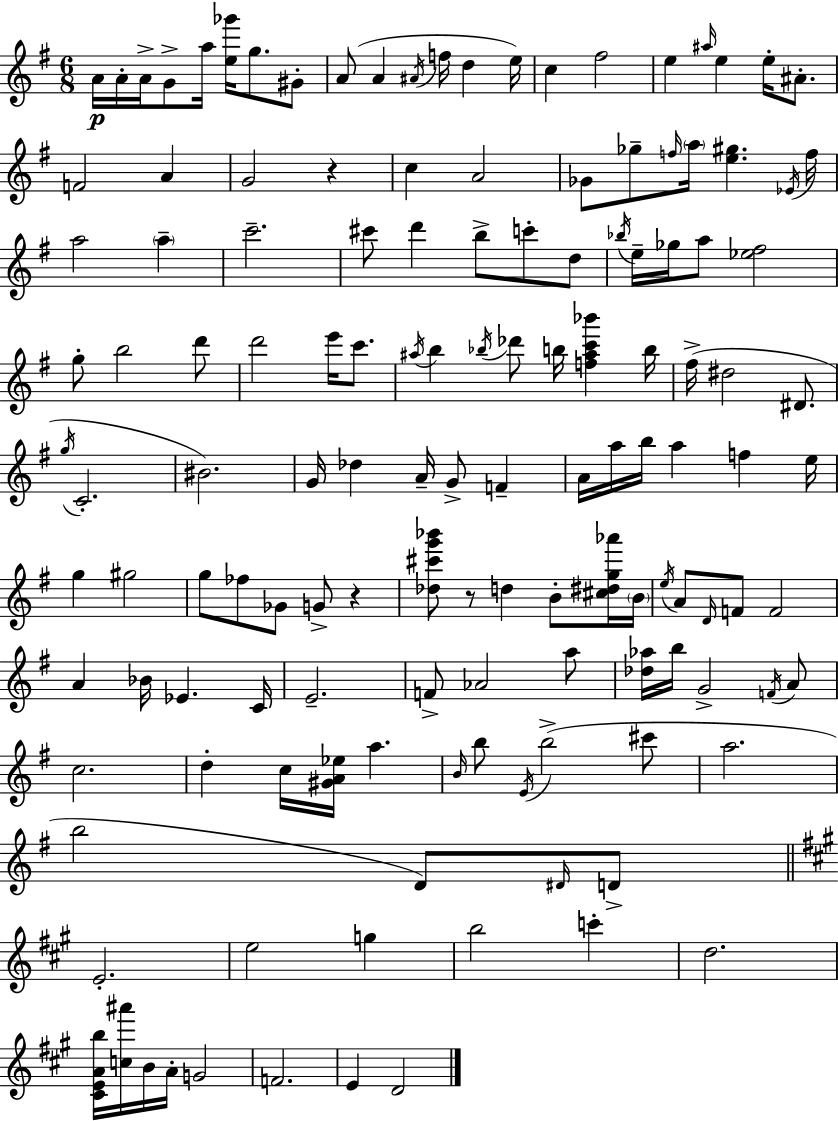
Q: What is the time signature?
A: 6/8